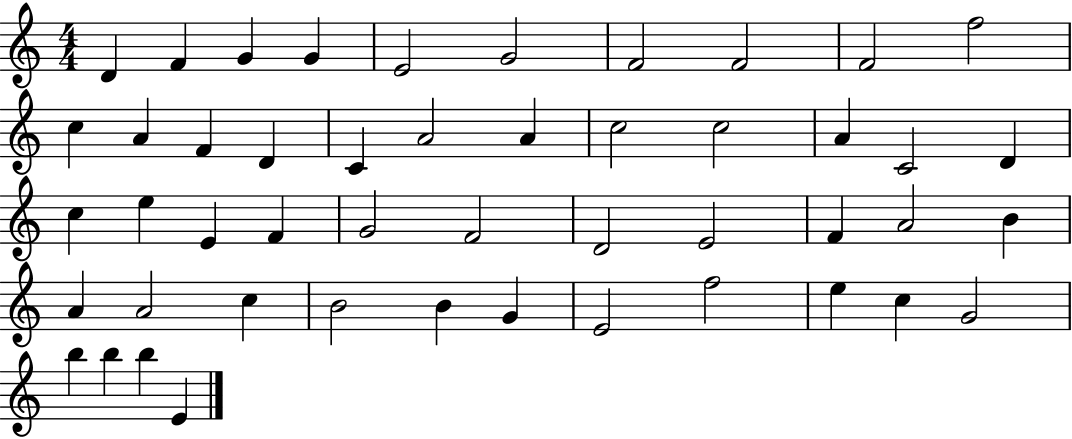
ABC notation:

X:1
T:
M:4/4
L:1/8
K:C
D2 F2 G2 G2 | E4 G4 | F4 F4 | F4 f4 |
c2 A2 F2 D2 | C2 A4 A2 | c4 c4 | A2 C4 D2 |
c2 e2 E2 F2 | G4 F4 | D4 E4 | F2 A4 B2 |
A2 A4 c2 | B4 B2 G2 | E4 f4 | e2 c2 G4 |
b2 b2 b2 E2 |]